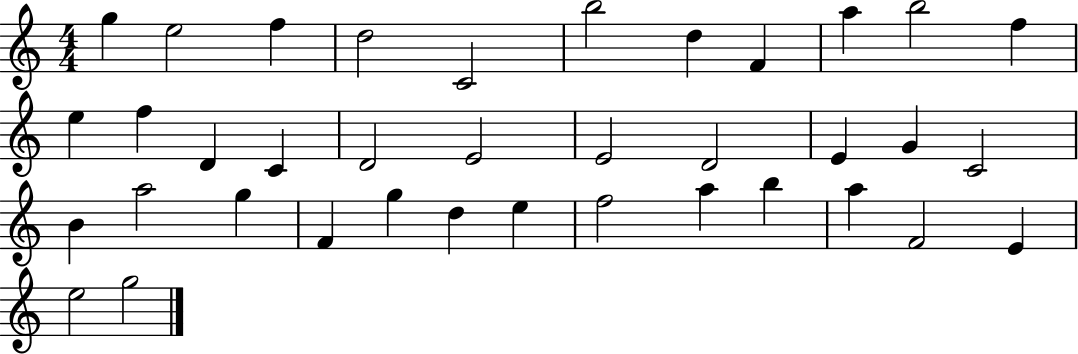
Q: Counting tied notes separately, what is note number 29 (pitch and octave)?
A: E5